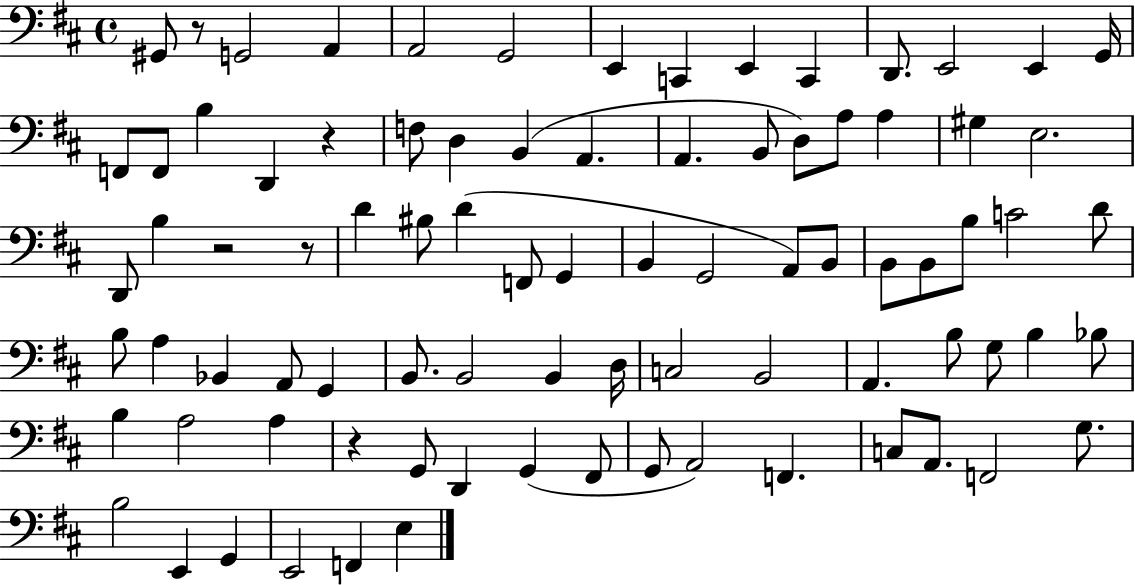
X:1
T:
M:C
L:1/8
K:D clef=bass
^G,, z =G,,4 A,,2 | A,,4 G,,4 | E,,2 =C,,2 E,,2 =C,,2 | D,,3/2 E,,4 E,,2 G,,/2 |
=F,, =F,, B,2 D,,2 z2 | =F, D,2 (B,,2 A,,3 | A,,3 B,, D,) A, A,2 | ^G,2 E,6 |
D,, B,2 z4 z | D2 ^B, (D2 =F,, G,,2 | B,,2 G,,4 A,,) B,, | B,, B,, B, =C4 D |
B, A,2 _B,,2 A,, G,,2 | B,,3/2 B,,4 B,,2 D,/2 | =C,4 B,,4 | A,,3 B, G, B,2 _B, |
B,2 A,4 A,2 | z2 G,, D,,2 (G,,2 F,, | G,, A,,4) =F,,3 | =C, A,,3/2 =F,,4 G,3/2 |
B,4 E,,2 G,,2 | E,,4 =F,,2 E,2 |]